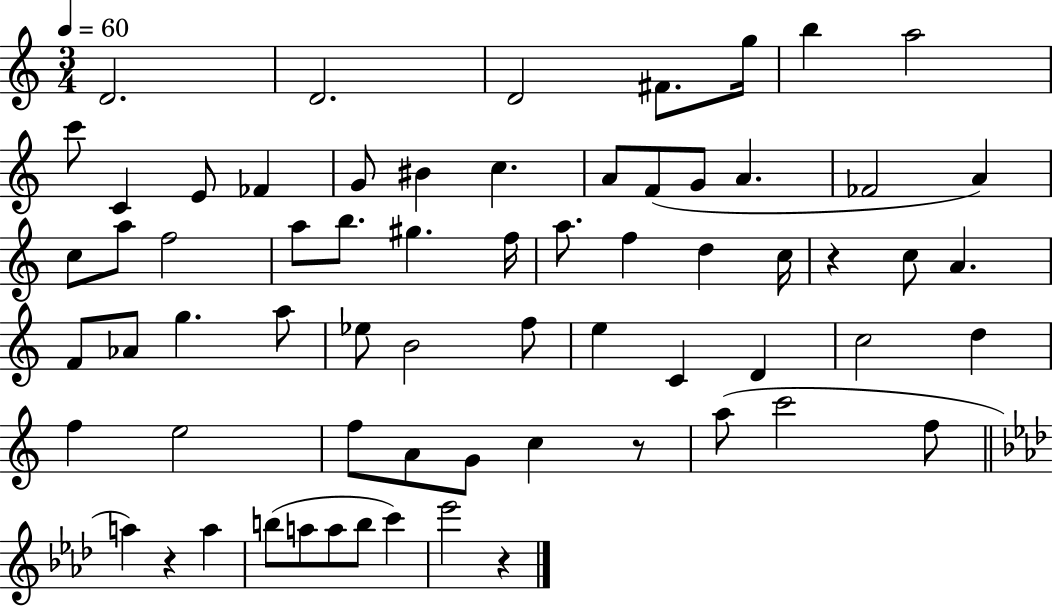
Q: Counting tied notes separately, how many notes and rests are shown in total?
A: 66